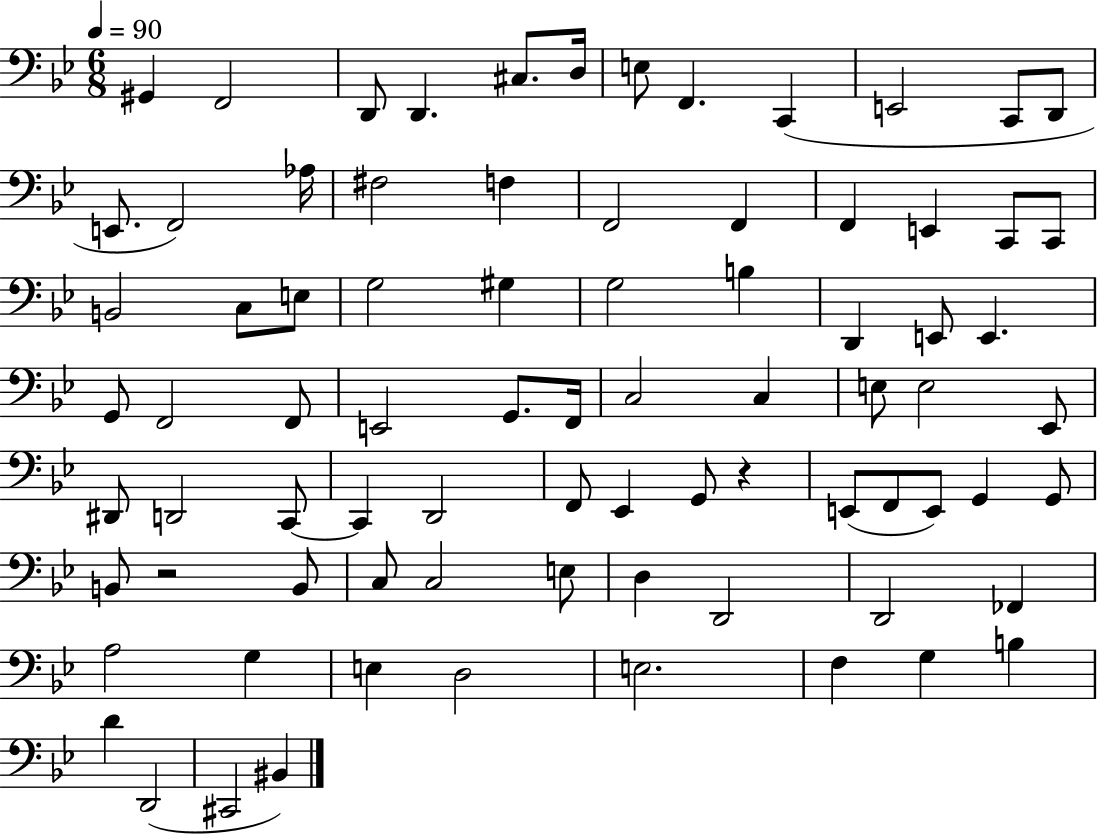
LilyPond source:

{
  \clef bass
  \numericTimeSignature
  \time 6/8
  \key bes \major
  \tempo 4 = 90
  gis,4 f,2 | d,8 d,4. cis8. d16 | e8 f,4. c,4( | e,2 c,8 d,8 | \break e,8. f,2) aes16 | fis2 f4 | f,2 f,4 | f,4 e,4 c,8 c,8 | \break b,2 c8 e8 | g2 gis4 | g2 b4 | d,4 e,8 e,4. | \break g,8 f,2 f,8 | e,2 g,8. f,16 | c2 c4 | e8 e2 ees,8 | \break dis,8 d,2 c,8~ | c,4 d,2 | f,8 ees,4 g,8 r4 | e,8( f,8 e,8) g,4 g,8 | \break b,8 r2 b,8 | c8 c2 e8 | d4 d,2 | d,2 fes,4 | \break a2 g4 | e4 d2 | e2. | f4 g4 b4 | \break d'4 d,2( | cis,2 bis,4) | \bar "|."
}